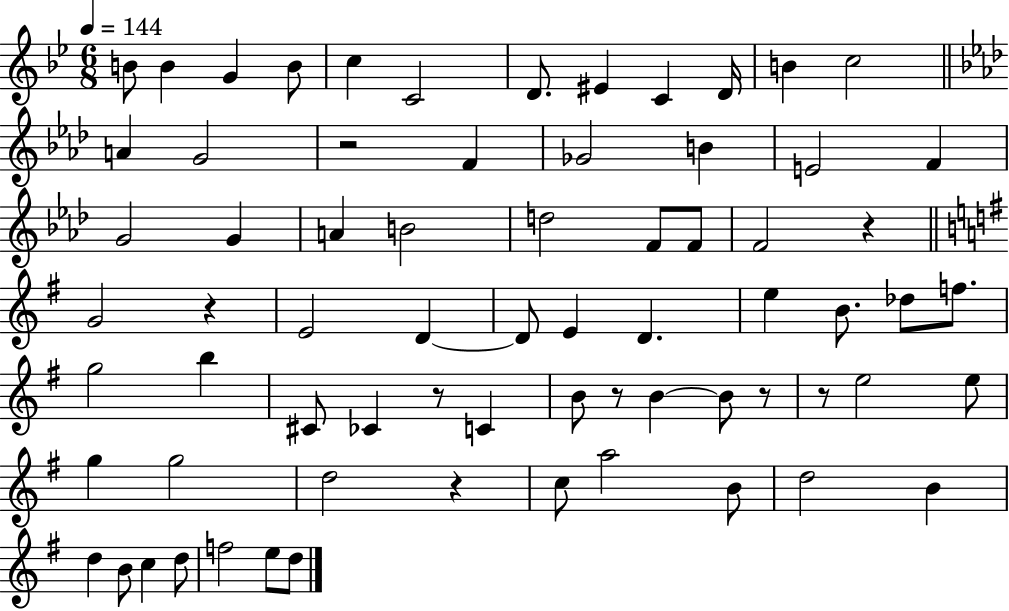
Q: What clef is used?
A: treble